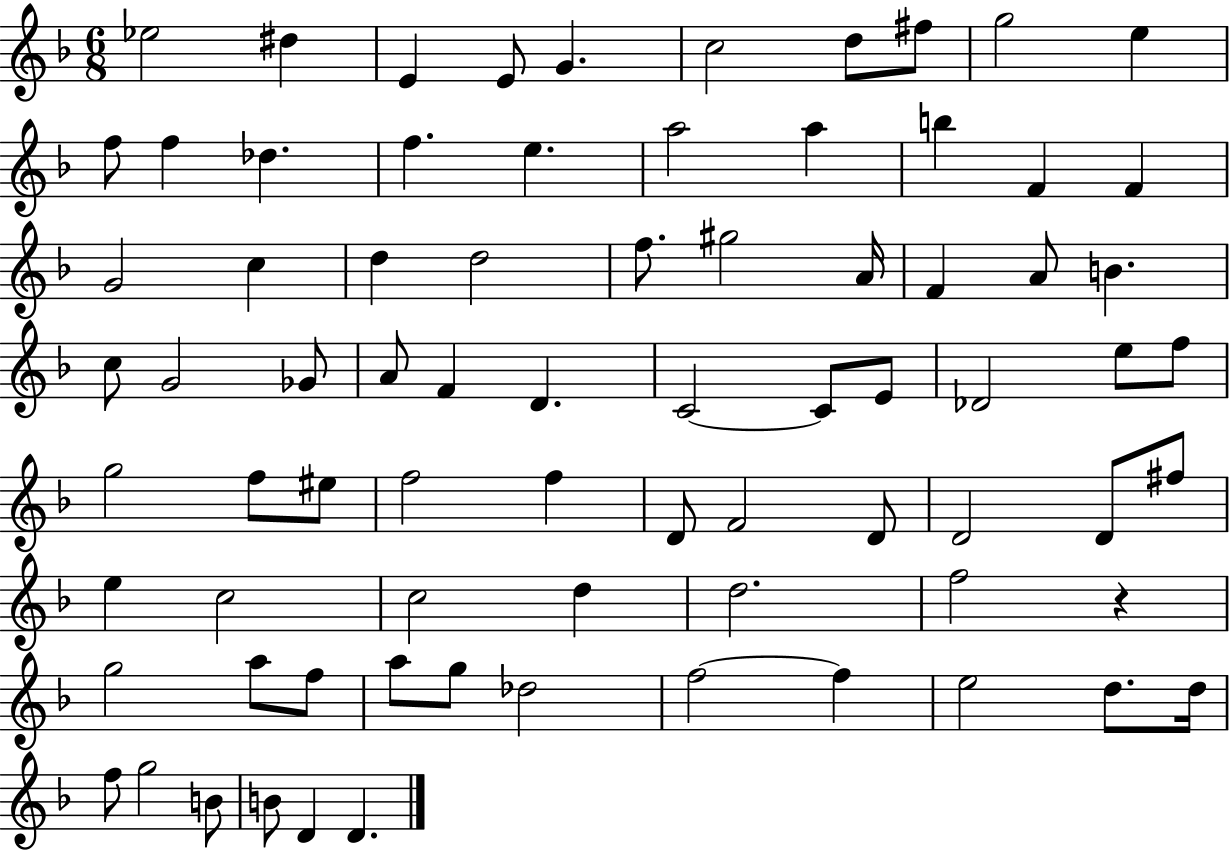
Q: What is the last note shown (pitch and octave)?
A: D4